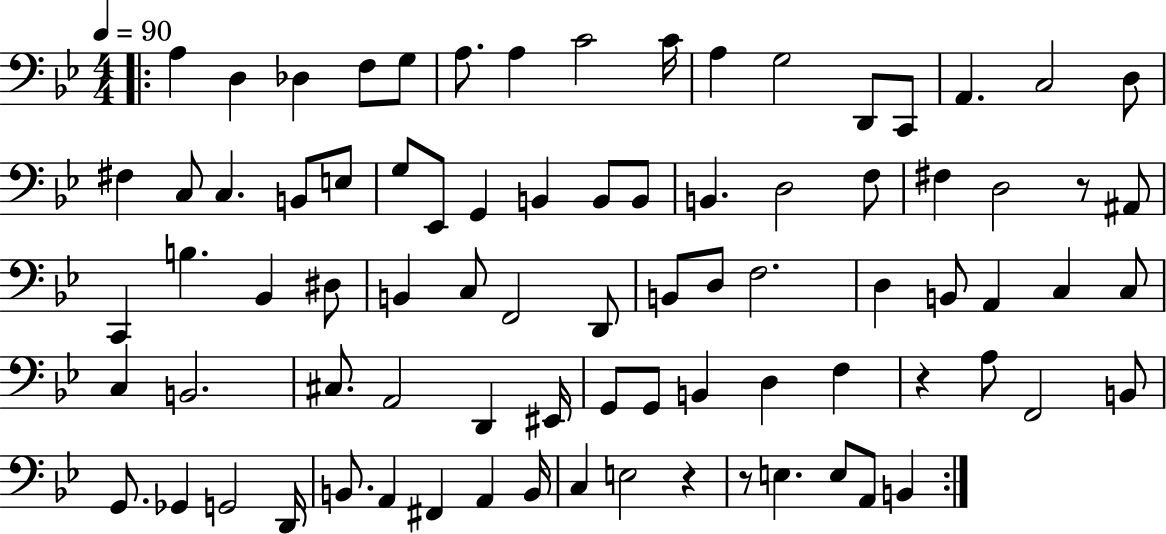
A3/q D3/q Db3/q F3/e G3/e A3/e. A3/q C4/h C4/s A3/q G3/h D2/e C2/e A2/q. C3/h D3/e F#3/q C3/e C3/q. B2/e E3/e G3/e Eb2/e G2/q B2/q B2/e B2/e B2/q. D3/h F3/e F#3/q D3/h R/e A#2/e C2/q B3/q. Bb2/q D#3/e B2/q C3/e F2/h D2/e B2/e D3/e F3/h. D3/q B2/e A2/q C3/q C3/e C3/q B2/h. C#3/e. A2/h D2/q E#2/s G2/e G2/e B2/q D3/q F3/q R/q A3/e F2/h B2/e G2/e. Gb2/q G2/h D2/s B2/e. A2/q F#2/q A2/q B2/s C3/q E3/h R/q R/e E3/q. E3/e A2/e B2/q